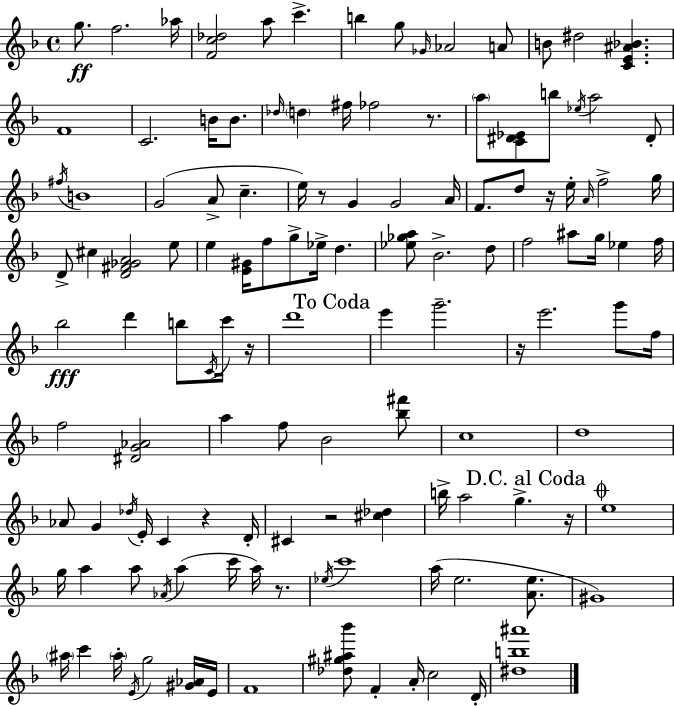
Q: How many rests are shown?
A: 9